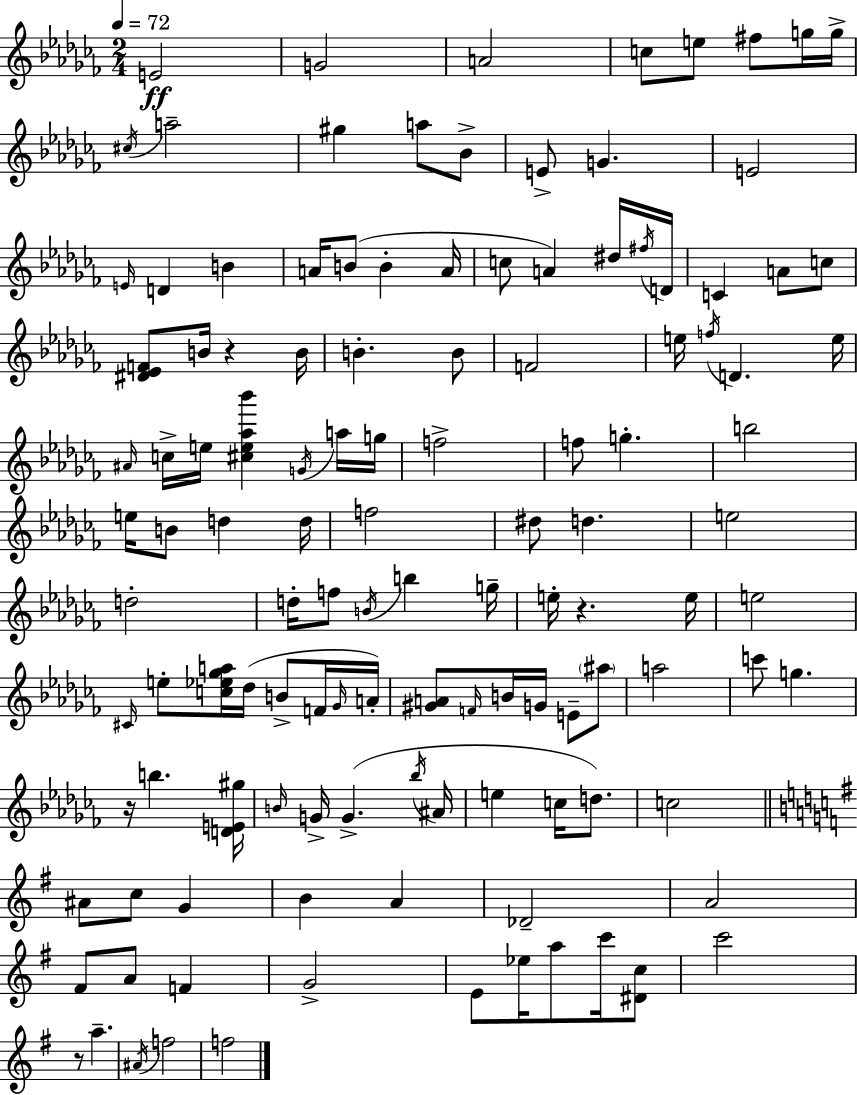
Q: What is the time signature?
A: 2/4